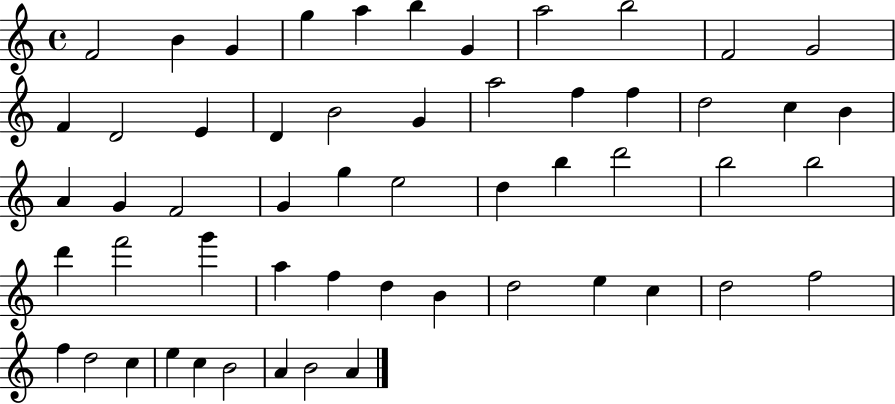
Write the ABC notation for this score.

X:1
T:
M:C
L:1/8
K:C
F4 B2 G2 | g2 a2 b2 G2 | a4 b4 | F4 G4 |
F2 D4 E2 | D2 B4 G2 | a4 f2 f2 | d4 c2 B2 |
A2 G2 F4 | G2 g2 e4 | d2 b2 d'4 | b4 b4 |
d'2 f'4 g'2 | a2 f2 d2 B2 | d4 e2 c2 | d4 f4 |
f2 d4 c2 | e2 c2 B4 | A2 B4 A2 |]